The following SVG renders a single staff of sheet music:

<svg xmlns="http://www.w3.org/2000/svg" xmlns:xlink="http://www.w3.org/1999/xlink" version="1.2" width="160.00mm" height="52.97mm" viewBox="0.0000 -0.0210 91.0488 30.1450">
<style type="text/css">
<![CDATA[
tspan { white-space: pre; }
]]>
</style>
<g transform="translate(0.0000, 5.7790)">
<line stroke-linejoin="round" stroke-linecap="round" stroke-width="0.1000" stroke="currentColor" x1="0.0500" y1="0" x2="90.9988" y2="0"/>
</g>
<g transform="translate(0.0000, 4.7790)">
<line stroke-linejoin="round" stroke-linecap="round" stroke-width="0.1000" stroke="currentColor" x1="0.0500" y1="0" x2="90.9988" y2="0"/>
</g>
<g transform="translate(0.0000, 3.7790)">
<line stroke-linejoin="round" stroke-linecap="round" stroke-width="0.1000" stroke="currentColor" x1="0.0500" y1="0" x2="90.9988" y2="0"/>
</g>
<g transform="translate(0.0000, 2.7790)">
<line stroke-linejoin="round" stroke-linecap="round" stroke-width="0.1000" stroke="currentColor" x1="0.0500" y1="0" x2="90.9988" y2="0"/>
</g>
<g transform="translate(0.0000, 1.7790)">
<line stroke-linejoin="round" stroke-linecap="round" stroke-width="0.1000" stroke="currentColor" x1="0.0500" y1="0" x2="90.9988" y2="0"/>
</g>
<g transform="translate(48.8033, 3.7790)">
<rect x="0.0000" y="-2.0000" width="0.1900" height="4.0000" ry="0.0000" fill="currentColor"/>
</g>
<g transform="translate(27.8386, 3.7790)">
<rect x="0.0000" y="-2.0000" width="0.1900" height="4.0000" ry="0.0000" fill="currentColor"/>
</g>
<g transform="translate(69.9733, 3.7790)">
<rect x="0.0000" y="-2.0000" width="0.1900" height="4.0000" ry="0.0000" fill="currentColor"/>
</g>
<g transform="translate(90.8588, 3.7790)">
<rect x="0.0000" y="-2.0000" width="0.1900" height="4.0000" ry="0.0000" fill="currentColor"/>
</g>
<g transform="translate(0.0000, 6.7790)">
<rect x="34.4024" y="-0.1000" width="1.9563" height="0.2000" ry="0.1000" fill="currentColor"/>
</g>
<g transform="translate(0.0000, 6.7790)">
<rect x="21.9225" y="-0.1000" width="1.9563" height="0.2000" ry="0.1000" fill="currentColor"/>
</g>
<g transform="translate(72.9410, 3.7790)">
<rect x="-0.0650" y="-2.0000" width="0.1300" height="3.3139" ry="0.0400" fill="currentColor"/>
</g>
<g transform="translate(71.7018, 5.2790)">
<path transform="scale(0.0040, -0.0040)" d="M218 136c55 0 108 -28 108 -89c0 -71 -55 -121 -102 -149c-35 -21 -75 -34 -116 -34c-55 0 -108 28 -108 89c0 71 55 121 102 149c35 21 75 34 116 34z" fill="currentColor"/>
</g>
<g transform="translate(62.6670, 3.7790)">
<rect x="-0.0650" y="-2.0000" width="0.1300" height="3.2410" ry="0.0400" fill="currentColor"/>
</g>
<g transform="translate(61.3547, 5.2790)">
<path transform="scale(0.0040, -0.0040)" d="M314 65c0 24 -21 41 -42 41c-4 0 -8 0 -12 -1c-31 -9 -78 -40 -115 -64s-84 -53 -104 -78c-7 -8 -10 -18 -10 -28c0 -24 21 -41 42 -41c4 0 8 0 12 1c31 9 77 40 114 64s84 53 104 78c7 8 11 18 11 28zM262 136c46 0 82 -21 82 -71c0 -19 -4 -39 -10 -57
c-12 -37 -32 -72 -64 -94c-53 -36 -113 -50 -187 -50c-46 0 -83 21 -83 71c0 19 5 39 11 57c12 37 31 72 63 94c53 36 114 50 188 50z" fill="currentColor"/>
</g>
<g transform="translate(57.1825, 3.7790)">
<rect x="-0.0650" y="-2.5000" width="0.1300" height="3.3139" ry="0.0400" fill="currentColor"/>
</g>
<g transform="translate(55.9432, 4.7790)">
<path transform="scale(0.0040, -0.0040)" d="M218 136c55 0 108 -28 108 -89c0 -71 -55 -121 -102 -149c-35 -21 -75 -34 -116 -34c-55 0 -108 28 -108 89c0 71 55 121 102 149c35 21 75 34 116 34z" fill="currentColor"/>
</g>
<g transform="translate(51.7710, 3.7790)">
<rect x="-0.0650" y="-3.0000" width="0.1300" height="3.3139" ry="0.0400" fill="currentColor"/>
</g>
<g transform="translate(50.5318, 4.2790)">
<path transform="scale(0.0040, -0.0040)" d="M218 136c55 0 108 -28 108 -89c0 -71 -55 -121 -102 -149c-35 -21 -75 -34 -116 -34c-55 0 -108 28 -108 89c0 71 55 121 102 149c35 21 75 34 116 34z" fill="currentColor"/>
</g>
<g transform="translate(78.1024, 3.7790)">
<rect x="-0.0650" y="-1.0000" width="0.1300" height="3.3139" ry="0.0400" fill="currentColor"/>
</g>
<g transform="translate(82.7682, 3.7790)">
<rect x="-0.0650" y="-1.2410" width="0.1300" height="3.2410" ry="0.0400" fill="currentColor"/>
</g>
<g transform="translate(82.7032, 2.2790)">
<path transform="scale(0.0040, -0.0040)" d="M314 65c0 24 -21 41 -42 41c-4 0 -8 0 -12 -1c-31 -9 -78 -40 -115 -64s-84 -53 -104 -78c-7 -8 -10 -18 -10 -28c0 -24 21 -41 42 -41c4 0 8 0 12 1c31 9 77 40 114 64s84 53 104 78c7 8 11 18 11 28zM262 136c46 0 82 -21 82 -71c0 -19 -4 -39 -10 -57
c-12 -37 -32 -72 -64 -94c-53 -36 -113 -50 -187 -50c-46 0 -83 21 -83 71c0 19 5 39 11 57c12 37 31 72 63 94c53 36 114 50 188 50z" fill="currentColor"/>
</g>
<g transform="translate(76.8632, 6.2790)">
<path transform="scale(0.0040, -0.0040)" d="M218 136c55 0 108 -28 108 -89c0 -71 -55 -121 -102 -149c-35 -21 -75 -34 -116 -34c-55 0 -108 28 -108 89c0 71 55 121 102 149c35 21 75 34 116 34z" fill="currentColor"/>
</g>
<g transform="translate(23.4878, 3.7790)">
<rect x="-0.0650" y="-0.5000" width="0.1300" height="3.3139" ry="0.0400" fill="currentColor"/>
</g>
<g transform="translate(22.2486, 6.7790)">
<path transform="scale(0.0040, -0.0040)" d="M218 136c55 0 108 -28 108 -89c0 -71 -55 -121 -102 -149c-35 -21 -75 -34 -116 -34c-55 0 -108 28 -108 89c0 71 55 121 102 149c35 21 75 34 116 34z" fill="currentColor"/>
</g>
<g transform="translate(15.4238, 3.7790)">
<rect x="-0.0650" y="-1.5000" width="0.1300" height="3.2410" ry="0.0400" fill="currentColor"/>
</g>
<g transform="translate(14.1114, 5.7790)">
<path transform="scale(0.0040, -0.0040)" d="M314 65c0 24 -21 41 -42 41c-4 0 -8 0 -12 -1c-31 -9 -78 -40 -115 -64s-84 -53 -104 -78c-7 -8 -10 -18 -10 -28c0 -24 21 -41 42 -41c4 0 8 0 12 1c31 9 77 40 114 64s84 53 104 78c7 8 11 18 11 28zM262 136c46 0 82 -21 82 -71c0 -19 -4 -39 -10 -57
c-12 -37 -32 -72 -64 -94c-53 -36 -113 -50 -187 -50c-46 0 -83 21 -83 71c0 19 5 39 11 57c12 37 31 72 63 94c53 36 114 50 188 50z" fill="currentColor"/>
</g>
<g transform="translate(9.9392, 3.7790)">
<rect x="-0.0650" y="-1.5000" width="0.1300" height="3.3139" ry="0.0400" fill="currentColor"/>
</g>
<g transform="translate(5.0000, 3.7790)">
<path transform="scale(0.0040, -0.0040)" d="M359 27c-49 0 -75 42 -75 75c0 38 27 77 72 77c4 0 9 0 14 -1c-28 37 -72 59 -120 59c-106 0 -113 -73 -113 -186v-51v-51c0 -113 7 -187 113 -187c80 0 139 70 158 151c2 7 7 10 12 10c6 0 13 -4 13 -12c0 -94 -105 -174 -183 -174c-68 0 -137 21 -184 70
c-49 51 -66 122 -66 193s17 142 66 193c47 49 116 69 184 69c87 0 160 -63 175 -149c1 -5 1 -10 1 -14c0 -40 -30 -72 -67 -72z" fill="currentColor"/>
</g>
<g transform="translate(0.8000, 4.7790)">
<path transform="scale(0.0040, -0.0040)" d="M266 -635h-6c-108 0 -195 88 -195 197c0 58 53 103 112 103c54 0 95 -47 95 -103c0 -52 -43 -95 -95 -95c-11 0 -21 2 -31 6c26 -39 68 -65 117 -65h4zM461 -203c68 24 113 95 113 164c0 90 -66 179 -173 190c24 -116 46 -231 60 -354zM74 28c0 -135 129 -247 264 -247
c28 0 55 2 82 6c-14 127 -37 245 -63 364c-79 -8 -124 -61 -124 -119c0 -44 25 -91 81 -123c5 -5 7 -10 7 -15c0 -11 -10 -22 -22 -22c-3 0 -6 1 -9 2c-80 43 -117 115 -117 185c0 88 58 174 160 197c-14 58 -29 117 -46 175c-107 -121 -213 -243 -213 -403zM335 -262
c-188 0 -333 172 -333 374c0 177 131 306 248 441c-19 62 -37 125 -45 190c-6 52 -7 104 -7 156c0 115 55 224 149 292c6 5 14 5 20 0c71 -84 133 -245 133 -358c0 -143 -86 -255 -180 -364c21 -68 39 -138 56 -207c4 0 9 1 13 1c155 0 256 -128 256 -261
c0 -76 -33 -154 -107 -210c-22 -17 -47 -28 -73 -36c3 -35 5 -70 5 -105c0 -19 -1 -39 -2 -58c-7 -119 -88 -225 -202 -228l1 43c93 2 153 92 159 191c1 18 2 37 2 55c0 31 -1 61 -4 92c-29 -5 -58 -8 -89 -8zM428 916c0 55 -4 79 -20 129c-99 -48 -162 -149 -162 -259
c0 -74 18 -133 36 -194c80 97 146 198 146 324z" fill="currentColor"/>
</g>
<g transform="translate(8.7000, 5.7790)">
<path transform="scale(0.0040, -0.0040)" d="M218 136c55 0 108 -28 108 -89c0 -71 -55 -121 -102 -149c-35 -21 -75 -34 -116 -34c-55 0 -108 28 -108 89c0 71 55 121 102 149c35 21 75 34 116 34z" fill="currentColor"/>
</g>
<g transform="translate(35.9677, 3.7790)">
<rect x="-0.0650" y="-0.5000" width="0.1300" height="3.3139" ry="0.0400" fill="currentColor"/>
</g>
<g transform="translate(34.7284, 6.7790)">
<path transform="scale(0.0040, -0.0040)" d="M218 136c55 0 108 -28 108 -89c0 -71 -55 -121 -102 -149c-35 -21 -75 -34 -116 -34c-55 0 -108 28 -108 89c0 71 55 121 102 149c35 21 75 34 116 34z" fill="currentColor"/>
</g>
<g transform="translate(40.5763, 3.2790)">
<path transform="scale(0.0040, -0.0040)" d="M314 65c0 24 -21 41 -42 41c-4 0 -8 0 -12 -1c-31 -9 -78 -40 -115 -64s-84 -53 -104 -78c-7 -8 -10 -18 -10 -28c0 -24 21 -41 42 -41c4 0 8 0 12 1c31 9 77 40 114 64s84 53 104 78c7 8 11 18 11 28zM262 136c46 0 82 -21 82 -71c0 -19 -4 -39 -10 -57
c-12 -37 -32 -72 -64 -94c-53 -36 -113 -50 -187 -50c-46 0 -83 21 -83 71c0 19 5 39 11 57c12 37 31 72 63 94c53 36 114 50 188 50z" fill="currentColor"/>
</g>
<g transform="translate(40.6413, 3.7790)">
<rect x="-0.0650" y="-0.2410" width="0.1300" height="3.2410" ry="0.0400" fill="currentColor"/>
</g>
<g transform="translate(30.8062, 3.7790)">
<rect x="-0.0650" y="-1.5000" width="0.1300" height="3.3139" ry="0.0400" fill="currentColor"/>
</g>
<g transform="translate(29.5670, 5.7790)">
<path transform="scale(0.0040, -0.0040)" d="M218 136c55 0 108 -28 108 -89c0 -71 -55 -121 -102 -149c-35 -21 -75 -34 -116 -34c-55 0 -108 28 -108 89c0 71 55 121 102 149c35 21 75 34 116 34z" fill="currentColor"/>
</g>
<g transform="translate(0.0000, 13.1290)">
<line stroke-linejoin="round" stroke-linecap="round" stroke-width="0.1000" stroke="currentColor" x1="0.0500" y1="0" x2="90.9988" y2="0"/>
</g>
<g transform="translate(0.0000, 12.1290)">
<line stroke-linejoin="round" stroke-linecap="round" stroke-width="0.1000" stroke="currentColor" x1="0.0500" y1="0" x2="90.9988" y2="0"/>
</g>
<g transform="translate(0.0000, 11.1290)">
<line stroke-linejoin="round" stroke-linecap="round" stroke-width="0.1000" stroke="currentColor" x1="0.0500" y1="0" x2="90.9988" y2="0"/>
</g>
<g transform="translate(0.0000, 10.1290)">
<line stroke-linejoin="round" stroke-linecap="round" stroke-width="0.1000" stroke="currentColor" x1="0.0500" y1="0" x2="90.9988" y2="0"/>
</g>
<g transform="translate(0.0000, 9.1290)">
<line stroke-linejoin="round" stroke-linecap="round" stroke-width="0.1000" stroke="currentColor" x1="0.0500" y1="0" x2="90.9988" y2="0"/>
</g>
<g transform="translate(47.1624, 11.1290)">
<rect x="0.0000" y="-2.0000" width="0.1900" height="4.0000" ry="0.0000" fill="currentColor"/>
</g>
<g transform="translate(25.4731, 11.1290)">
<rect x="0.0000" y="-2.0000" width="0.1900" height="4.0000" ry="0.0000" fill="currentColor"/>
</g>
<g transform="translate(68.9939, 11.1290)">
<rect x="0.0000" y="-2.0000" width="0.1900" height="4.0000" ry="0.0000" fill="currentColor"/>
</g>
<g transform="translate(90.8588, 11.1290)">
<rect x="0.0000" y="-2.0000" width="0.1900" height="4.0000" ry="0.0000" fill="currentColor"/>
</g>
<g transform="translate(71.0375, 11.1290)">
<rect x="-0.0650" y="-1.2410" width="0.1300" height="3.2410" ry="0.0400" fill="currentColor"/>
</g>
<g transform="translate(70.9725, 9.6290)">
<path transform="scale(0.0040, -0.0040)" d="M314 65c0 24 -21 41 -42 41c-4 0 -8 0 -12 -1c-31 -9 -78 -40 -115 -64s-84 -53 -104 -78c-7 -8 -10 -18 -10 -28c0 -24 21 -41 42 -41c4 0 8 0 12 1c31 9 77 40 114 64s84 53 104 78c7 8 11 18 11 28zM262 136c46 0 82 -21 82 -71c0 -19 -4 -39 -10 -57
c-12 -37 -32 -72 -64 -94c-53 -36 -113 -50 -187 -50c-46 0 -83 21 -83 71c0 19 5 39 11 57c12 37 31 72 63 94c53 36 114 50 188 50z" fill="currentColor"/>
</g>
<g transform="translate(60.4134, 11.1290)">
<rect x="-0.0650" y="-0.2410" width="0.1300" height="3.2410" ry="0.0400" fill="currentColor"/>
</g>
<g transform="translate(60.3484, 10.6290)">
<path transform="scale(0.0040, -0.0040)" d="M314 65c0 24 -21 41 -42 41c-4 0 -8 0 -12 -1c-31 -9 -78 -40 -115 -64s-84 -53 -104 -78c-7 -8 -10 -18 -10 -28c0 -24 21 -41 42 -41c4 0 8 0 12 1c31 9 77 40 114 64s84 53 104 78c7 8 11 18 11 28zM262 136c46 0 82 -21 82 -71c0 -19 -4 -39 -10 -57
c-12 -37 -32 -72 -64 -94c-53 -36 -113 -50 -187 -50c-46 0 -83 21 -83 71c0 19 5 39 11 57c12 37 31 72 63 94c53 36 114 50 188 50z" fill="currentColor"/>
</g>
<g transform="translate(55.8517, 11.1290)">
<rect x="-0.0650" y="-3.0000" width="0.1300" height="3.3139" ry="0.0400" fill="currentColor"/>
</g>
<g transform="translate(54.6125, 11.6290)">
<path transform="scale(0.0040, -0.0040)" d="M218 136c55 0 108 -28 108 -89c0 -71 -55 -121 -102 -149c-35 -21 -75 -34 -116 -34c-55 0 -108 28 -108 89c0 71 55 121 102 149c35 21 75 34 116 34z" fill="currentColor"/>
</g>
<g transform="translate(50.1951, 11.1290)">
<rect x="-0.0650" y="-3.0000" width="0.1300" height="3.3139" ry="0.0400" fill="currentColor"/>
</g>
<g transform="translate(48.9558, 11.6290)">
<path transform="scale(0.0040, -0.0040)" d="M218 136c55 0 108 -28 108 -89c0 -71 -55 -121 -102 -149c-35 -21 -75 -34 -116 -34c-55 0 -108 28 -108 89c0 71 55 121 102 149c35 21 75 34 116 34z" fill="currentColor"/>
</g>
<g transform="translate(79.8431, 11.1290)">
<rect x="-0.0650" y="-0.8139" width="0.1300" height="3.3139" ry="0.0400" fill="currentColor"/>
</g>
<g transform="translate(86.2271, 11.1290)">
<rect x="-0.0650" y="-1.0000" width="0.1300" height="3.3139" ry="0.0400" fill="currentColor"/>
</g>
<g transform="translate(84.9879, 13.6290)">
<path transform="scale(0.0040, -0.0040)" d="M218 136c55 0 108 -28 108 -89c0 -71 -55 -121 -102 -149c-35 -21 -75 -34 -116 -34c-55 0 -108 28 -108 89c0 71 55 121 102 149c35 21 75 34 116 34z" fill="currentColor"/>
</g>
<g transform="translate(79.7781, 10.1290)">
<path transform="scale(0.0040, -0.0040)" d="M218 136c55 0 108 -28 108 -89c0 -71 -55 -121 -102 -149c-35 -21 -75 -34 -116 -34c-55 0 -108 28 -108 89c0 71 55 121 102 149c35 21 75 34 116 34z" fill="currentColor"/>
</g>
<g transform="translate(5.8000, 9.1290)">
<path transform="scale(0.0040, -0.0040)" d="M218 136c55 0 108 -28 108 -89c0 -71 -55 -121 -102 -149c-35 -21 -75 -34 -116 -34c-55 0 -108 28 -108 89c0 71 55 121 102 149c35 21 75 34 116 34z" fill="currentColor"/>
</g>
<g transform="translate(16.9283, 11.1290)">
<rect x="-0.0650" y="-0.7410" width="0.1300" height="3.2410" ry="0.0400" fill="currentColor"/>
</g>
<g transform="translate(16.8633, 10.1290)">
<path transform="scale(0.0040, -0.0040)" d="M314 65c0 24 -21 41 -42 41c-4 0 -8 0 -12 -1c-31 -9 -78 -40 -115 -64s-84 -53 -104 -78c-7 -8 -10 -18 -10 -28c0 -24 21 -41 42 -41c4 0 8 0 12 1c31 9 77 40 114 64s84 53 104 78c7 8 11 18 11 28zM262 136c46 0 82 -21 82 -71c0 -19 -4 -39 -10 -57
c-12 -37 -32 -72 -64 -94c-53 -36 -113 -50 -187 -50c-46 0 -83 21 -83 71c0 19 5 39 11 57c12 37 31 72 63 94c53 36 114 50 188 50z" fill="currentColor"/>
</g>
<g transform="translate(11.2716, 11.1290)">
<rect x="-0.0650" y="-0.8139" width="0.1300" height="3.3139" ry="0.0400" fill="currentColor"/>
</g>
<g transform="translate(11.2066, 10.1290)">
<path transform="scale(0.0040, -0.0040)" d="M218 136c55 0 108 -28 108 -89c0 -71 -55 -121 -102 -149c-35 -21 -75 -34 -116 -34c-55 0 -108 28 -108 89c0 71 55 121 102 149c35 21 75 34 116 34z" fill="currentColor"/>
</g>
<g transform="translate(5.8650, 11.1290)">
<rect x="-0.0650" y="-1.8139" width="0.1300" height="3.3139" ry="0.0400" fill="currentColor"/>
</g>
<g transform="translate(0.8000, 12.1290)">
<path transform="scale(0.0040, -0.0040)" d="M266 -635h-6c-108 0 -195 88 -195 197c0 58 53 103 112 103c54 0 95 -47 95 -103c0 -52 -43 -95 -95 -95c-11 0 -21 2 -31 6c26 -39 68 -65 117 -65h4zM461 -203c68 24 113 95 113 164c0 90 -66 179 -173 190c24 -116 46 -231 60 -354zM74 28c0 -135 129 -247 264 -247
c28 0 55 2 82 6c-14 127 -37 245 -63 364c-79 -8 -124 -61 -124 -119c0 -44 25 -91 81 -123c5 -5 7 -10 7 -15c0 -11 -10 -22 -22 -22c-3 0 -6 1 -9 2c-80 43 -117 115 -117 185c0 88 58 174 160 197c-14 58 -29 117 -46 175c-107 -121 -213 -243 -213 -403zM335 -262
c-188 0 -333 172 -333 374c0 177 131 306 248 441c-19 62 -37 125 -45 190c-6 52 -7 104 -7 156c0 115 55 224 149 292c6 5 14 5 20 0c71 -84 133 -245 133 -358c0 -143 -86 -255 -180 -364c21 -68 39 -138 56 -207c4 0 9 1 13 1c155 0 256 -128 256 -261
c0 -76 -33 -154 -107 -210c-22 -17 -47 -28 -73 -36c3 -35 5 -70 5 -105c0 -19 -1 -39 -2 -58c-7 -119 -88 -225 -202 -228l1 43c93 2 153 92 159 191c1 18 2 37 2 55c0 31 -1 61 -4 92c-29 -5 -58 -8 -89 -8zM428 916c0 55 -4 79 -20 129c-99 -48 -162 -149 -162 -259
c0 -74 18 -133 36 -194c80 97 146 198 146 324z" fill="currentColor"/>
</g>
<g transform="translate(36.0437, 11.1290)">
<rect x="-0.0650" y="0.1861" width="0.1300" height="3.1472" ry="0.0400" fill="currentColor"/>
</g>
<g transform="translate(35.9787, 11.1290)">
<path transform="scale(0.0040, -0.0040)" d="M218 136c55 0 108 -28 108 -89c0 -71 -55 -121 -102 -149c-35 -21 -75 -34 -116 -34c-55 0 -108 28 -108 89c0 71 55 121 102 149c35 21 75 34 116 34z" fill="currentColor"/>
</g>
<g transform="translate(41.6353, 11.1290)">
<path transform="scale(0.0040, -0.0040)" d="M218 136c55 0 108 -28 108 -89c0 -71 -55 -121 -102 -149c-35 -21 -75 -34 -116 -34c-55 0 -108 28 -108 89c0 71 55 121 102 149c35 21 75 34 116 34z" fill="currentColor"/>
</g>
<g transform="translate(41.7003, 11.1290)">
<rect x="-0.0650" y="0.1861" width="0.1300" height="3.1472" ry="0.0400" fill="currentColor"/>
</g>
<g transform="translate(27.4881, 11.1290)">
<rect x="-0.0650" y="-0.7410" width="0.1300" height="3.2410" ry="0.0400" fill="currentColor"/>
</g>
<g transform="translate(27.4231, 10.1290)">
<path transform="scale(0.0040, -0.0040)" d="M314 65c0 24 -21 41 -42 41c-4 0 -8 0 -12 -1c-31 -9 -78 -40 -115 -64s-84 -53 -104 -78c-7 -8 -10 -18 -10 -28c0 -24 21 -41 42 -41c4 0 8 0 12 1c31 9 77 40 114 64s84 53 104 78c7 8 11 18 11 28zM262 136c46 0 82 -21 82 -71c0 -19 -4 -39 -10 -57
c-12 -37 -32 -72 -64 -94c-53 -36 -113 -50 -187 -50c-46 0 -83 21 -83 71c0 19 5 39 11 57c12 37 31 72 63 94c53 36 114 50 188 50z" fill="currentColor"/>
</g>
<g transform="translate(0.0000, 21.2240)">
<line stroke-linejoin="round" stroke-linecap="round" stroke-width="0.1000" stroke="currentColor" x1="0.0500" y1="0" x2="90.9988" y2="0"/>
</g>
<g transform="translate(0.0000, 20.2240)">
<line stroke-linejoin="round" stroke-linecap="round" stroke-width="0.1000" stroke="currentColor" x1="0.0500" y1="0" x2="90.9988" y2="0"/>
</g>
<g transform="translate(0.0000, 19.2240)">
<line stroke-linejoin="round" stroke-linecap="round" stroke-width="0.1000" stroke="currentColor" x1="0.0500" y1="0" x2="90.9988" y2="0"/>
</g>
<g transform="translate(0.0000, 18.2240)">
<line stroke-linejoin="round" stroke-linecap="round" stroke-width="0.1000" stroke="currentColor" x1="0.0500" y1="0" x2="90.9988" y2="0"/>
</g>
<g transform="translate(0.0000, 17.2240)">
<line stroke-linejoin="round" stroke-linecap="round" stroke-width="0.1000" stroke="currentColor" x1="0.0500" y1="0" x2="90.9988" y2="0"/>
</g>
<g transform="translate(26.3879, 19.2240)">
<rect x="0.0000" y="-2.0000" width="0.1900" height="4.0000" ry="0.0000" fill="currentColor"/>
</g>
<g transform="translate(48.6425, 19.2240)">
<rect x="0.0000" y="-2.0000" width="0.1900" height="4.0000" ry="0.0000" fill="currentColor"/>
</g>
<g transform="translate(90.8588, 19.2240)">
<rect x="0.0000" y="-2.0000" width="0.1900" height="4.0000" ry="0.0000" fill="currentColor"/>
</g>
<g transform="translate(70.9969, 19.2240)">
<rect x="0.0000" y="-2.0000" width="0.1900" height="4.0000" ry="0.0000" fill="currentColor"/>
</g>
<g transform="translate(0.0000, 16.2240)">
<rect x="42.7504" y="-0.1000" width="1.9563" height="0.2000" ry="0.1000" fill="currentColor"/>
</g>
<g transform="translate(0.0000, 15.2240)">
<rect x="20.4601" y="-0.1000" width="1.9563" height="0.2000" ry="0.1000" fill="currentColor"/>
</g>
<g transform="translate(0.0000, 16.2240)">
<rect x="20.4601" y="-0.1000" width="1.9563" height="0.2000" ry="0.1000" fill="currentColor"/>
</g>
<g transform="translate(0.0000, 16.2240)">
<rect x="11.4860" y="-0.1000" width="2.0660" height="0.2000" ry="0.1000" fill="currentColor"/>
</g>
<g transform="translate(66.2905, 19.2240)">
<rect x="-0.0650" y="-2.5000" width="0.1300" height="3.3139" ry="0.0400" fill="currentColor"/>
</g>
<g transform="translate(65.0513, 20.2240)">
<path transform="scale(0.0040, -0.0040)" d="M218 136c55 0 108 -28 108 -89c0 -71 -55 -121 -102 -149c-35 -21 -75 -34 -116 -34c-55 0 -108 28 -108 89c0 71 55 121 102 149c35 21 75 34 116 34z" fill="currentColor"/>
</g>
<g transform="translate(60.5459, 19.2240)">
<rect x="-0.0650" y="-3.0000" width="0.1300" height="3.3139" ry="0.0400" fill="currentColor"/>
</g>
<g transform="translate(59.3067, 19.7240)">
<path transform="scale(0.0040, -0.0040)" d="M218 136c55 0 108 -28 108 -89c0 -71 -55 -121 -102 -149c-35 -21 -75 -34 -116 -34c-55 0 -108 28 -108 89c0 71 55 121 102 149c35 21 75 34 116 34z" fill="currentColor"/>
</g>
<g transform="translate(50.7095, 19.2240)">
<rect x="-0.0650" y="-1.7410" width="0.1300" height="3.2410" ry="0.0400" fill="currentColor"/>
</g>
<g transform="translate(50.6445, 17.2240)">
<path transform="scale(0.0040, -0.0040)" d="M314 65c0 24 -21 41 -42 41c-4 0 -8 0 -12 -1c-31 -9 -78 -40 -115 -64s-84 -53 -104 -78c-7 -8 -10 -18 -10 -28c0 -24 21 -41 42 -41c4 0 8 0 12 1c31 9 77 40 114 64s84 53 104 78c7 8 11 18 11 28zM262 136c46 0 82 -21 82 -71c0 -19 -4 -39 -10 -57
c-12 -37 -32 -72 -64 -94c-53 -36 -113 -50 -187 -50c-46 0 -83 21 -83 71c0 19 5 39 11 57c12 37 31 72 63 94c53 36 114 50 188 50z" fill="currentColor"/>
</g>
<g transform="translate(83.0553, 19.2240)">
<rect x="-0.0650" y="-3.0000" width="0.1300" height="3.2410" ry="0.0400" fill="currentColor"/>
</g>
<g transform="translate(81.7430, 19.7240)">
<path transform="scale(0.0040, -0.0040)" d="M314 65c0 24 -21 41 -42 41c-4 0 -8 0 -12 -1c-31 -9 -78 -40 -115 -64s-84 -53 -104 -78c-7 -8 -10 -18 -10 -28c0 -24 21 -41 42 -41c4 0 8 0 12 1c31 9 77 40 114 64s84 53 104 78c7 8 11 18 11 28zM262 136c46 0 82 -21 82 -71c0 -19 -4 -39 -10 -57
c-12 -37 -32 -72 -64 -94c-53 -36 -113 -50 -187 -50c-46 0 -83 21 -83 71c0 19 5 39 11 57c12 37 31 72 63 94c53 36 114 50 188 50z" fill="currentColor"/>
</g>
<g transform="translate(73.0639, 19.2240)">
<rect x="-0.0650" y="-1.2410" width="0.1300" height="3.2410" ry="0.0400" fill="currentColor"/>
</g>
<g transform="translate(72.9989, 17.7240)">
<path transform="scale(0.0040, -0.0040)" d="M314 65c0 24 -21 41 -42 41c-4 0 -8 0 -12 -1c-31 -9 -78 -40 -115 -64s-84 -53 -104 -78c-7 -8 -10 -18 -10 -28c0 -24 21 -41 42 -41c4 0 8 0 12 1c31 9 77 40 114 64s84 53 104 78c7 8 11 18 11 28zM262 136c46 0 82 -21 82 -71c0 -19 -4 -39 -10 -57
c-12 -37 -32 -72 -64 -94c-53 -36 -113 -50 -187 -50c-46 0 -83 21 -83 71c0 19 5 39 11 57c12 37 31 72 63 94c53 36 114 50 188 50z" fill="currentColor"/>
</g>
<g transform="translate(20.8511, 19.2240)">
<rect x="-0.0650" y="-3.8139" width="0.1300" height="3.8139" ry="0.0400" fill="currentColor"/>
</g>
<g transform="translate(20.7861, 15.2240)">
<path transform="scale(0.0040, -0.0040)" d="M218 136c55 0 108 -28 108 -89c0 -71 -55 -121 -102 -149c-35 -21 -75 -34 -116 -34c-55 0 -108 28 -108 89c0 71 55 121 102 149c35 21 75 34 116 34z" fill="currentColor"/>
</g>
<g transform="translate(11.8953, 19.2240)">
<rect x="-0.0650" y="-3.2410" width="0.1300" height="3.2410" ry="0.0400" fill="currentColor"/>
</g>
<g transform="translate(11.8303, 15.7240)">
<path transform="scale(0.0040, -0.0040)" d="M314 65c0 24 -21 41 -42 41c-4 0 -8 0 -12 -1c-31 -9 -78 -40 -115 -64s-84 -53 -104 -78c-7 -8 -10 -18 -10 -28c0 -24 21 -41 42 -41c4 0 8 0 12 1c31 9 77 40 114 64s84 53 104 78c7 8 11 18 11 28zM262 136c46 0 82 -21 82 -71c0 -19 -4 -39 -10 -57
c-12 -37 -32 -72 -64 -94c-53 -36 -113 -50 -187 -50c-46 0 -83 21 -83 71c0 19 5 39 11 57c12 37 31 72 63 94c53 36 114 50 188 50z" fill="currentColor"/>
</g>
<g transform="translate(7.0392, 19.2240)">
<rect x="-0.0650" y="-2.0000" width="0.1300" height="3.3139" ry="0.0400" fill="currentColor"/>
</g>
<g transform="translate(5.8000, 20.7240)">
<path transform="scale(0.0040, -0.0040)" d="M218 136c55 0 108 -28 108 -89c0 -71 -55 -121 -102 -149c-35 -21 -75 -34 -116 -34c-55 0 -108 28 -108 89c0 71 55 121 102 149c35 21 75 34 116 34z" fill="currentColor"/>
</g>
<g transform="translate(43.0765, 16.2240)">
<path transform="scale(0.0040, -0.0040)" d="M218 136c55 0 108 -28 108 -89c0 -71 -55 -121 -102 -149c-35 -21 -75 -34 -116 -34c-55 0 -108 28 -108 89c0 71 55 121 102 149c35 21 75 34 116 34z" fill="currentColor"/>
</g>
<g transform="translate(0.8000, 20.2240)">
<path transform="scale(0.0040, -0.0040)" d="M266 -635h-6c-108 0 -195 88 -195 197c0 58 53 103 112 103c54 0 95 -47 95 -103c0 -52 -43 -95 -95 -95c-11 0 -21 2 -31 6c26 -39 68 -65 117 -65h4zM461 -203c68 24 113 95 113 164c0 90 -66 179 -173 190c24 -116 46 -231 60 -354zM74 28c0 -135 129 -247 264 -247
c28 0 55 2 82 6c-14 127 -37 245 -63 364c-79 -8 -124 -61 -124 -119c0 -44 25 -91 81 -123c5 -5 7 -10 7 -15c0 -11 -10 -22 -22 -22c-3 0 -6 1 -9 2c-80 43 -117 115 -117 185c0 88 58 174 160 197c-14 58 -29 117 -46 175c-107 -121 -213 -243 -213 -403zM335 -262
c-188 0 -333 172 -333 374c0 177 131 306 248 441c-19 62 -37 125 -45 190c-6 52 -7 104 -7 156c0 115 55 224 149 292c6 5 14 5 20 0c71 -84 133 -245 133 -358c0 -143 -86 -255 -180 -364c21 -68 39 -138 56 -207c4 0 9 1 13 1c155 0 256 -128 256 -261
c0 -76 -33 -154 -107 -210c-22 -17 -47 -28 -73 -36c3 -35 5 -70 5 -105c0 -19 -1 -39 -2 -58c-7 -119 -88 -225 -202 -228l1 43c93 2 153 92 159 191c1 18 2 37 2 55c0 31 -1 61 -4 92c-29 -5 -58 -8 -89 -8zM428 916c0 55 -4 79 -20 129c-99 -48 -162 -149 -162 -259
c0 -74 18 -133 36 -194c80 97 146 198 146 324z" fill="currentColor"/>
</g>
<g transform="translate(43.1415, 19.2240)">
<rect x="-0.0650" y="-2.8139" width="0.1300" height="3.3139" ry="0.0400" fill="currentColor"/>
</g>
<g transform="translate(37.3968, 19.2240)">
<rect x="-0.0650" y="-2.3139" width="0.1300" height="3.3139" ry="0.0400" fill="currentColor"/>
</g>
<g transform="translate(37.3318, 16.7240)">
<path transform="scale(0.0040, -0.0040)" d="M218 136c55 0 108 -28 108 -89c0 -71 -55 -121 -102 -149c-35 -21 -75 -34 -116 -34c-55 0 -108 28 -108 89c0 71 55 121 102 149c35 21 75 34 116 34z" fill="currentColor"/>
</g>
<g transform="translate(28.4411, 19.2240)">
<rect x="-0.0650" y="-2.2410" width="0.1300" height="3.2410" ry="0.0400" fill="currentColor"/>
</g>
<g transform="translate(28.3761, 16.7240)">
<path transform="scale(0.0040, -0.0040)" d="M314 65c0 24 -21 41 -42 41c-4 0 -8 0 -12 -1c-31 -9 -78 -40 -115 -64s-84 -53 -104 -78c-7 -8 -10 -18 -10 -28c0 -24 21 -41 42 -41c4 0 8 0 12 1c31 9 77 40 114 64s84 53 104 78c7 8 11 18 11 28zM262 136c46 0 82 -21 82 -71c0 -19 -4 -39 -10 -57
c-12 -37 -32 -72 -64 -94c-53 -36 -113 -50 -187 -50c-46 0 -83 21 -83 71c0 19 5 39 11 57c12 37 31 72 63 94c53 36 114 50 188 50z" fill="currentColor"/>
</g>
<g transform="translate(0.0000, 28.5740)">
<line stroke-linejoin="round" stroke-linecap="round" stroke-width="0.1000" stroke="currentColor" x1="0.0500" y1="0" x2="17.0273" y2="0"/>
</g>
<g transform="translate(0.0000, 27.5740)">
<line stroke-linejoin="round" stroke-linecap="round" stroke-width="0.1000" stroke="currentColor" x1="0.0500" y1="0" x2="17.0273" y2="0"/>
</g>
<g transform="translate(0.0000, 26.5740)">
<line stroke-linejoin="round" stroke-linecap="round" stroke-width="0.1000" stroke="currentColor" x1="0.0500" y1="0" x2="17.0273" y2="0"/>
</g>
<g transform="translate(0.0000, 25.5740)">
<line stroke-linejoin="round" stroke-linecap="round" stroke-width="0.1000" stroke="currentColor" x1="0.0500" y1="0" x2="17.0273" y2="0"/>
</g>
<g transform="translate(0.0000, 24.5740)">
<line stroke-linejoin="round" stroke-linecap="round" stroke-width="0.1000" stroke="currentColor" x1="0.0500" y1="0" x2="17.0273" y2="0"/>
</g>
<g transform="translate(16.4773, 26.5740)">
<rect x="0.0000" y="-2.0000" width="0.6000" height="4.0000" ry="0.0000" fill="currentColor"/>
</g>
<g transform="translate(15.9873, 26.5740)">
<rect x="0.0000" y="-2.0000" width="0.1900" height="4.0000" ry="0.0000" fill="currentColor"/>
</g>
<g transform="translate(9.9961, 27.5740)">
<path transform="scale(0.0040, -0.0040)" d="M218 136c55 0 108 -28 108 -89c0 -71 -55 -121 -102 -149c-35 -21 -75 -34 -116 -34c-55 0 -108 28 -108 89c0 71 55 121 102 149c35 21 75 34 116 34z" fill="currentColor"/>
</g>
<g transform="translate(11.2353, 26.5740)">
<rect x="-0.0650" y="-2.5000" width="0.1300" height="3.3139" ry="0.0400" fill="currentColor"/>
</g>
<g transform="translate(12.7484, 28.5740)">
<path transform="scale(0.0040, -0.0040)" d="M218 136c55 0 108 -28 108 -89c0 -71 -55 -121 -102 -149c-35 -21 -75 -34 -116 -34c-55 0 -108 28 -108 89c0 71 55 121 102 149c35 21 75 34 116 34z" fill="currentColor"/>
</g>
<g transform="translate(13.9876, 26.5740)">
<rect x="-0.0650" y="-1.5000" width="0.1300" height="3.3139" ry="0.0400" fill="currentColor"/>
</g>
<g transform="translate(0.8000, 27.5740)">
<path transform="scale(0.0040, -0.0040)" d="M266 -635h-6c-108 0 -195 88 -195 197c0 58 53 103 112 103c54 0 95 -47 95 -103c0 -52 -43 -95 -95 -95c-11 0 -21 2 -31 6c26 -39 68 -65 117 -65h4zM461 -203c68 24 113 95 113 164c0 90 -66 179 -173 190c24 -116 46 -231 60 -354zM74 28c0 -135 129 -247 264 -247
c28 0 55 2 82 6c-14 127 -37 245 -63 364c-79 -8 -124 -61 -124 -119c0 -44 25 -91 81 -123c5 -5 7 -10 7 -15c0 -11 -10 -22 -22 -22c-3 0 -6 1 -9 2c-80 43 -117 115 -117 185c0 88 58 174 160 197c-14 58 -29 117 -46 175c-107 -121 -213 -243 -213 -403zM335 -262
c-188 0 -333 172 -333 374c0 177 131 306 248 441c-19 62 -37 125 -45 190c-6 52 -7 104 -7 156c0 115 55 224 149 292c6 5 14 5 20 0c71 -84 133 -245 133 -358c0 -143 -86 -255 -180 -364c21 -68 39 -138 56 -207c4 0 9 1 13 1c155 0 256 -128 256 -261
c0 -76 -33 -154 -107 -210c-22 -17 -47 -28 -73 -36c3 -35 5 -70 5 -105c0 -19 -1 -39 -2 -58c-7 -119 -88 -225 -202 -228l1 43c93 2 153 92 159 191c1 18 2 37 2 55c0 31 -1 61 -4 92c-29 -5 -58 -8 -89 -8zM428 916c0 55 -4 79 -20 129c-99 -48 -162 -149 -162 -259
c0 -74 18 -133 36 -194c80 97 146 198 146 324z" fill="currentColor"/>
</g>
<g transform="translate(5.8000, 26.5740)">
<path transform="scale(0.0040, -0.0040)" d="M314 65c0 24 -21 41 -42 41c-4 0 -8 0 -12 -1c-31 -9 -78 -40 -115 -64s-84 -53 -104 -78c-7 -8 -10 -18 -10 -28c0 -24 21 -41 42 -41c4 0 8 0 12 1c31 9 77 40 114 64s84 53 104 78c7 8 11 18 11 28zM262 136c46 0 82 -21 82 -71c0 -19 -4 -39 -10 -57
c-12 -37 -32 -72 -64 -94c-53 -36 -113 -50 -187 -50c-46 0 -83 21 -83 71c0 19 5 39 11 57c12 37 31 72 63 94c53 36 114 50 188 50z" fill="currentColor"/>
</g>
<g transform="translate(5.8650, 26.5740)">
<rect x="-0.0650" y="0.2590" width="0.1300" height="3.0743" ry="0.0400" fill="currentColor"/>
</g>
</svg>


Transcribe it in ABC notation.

X:1
T:
M:C
L:1/8
K:C
E2 E4 C2 | E2 C2 c4 | A2 G2 F4 | F2 D2 e4 |
f2 d2 d4 | d4 B2 B2 | A2 A2 c4 | e4 d2 D2 |
F2 b4 c'2 | g4 g2 a2 | f4 A2 G2 | e4 A4 |
B4 G2 E2 |]